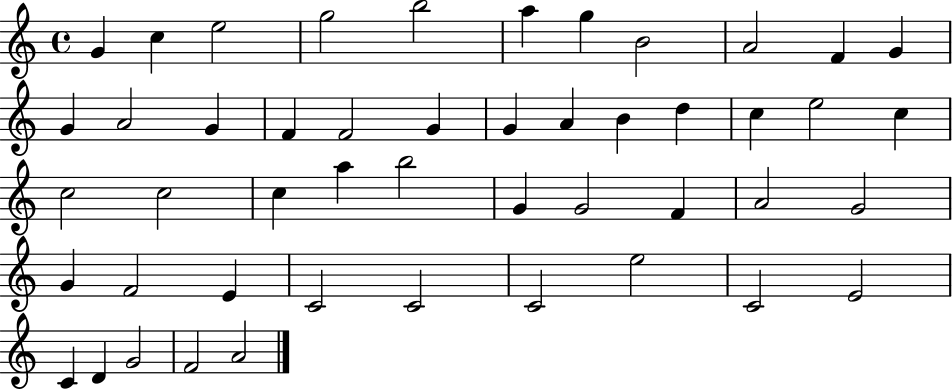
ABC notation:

X:1
T:
M:C
L:1/8
K:C
G2 c2 e4 | g4 b4 | a2 g2 B4 | A4 F2 G2 |
G2 A4 G2 | F2 F4 G2 | G2 A2 B2 d2 | c2 e4 c2 |
c4 c4 | c2 a2 b4 | G2 G4 F2 | A4 G4 |
G2 F4 E2 | C4 C4 | C4 e4 | C4 E4 |
C2 D2 G4 | F4 A4 |]